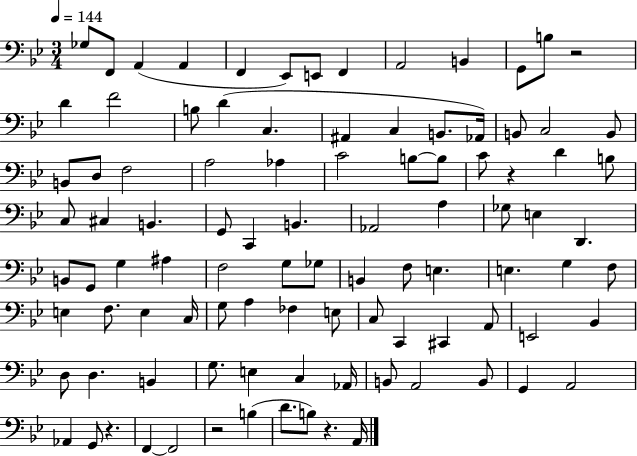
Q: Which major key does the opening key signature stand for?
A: Bb major